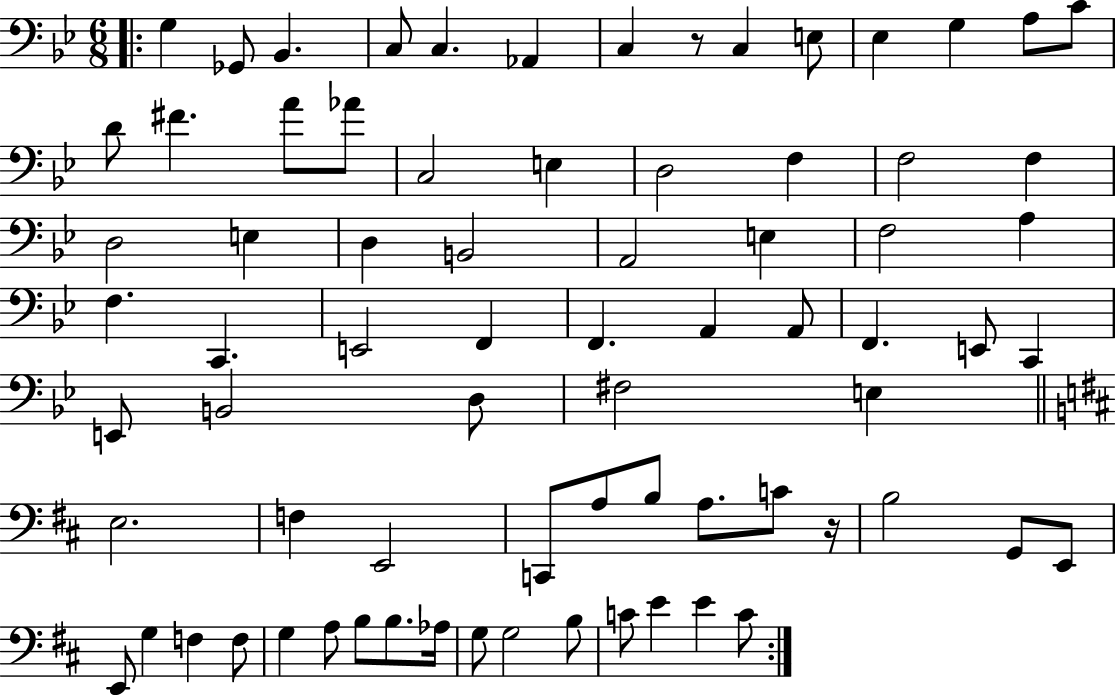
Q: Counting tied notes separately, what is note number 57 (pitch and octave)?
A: E2